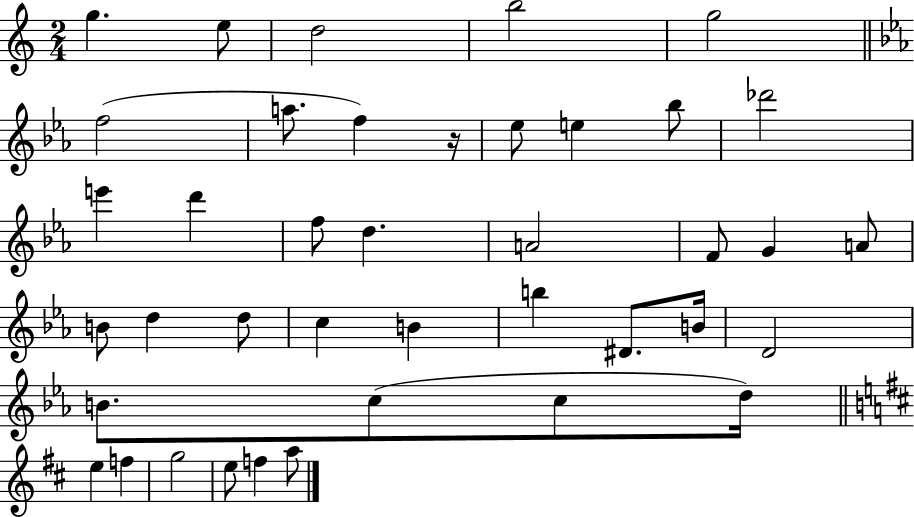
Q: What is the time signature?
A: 2/4